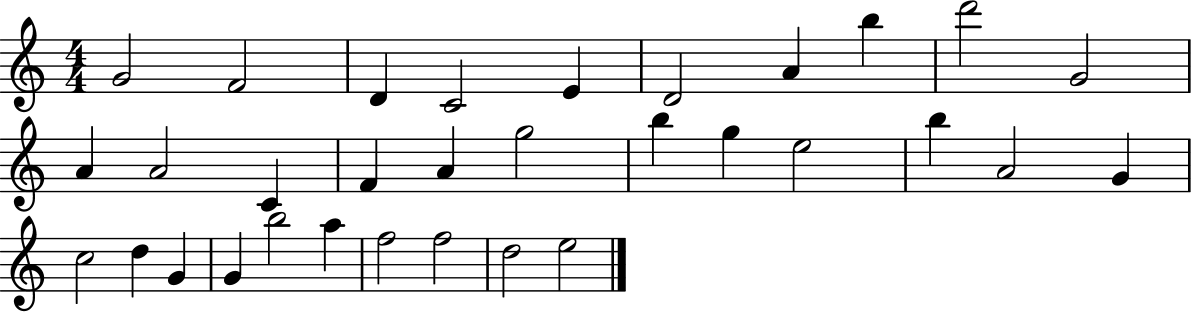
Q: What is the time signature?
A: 4/4